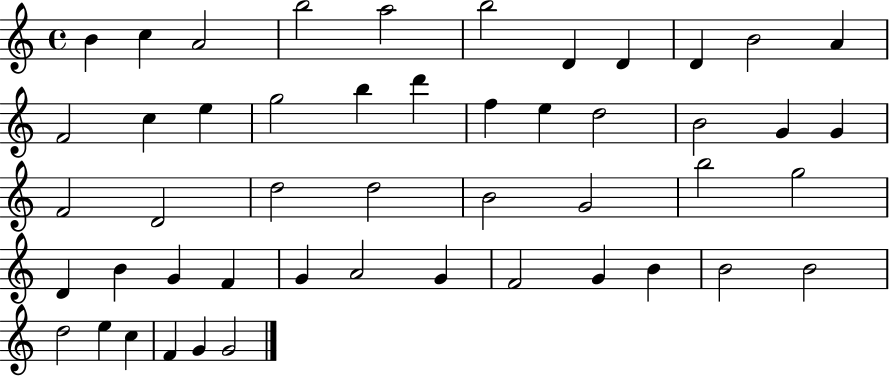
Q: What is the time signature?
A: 4/4